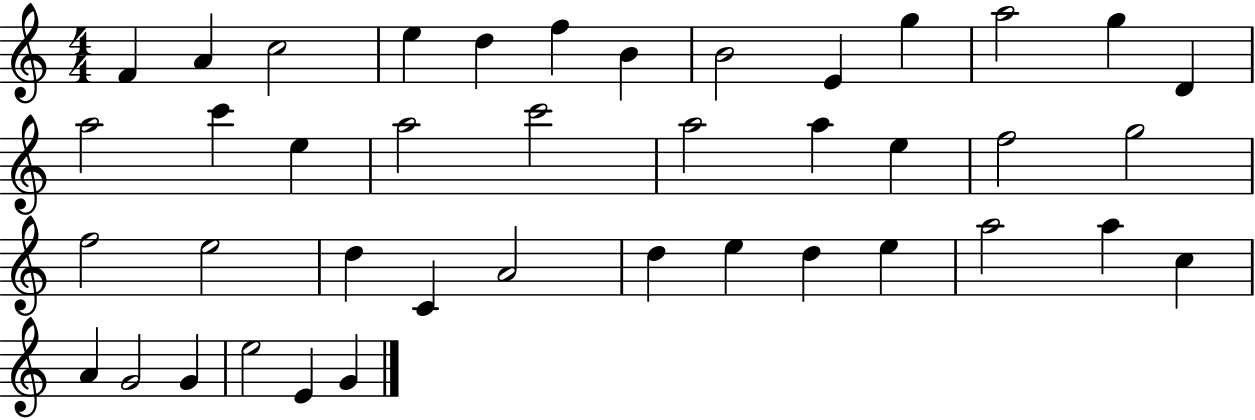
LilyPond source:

{
  \clef treble
  \numericTimeSignature
  \time 4/4
  \key c \major
  f'4 a'4 c''2 | e''4 d''4 f''4 b'4 | b'2 e'4 g''4 | a''2 g''4 d'4 | \break a''2 c'''4 e''4 | a''2 c'''2 | a''2 a''4 e''4 | f''2 g''2 | \break f''2 e''2 | d''4 c'4 a'2 | d''4 e''4 d''4 e''4 | a''2 a''4 c''4 | \break a'4 g'2 g'4 | e''2 e'4 g'4 | \bar "|."
}